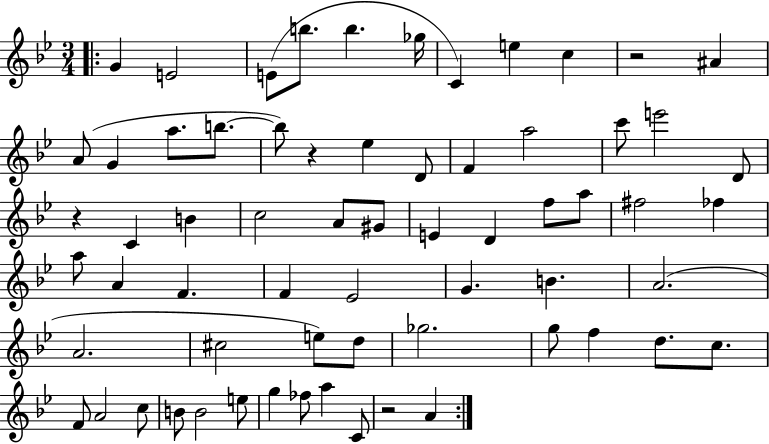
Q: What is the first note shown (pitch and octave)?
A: G4